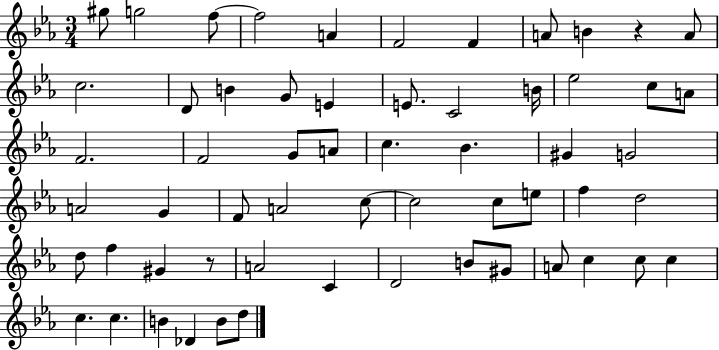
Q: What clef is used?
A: treble